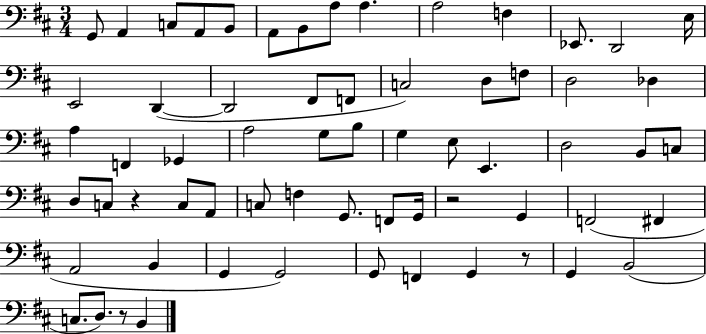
X:1
T:
M:3/4
L:1/8
K:D clef=bass
G,, A,,2 =C, A,, B,, | A,, B,, A, A,3 | A,4 =F,2 | _E,,3/2 D,,4 =E,/2 |
E,,4 (D,,2- | D,,4 F,, =F,, | =C,4) D, =F, | D,4 _D,2 |
A,2 =F,,2 _G,,2 | A,4 G, B, | G,2 E, E,,3 | D,4 B,, =C, |
D, =C, z2 =C, A,, | =C, =F,2 G,,3/2 =F,, G,,/2 | z4 G,,2 | (=F,,4 ^F,,2 |
A,,4 B,,2 | G,,2 G,,4) | G,, =F,,2 G,,2 z | G,,2 (B,,4 |
=C,3/2 D,3/2) z B,,2 |]